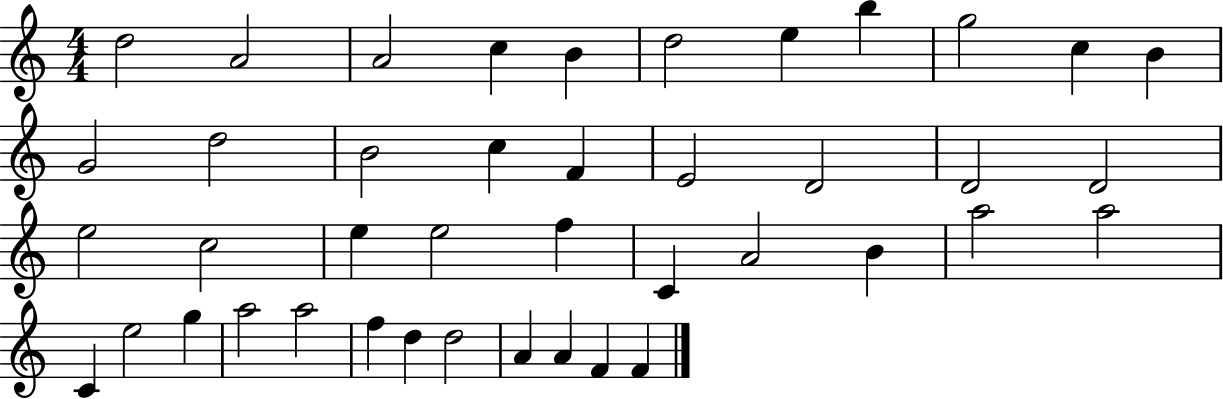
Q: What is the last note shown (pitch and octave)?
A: F4